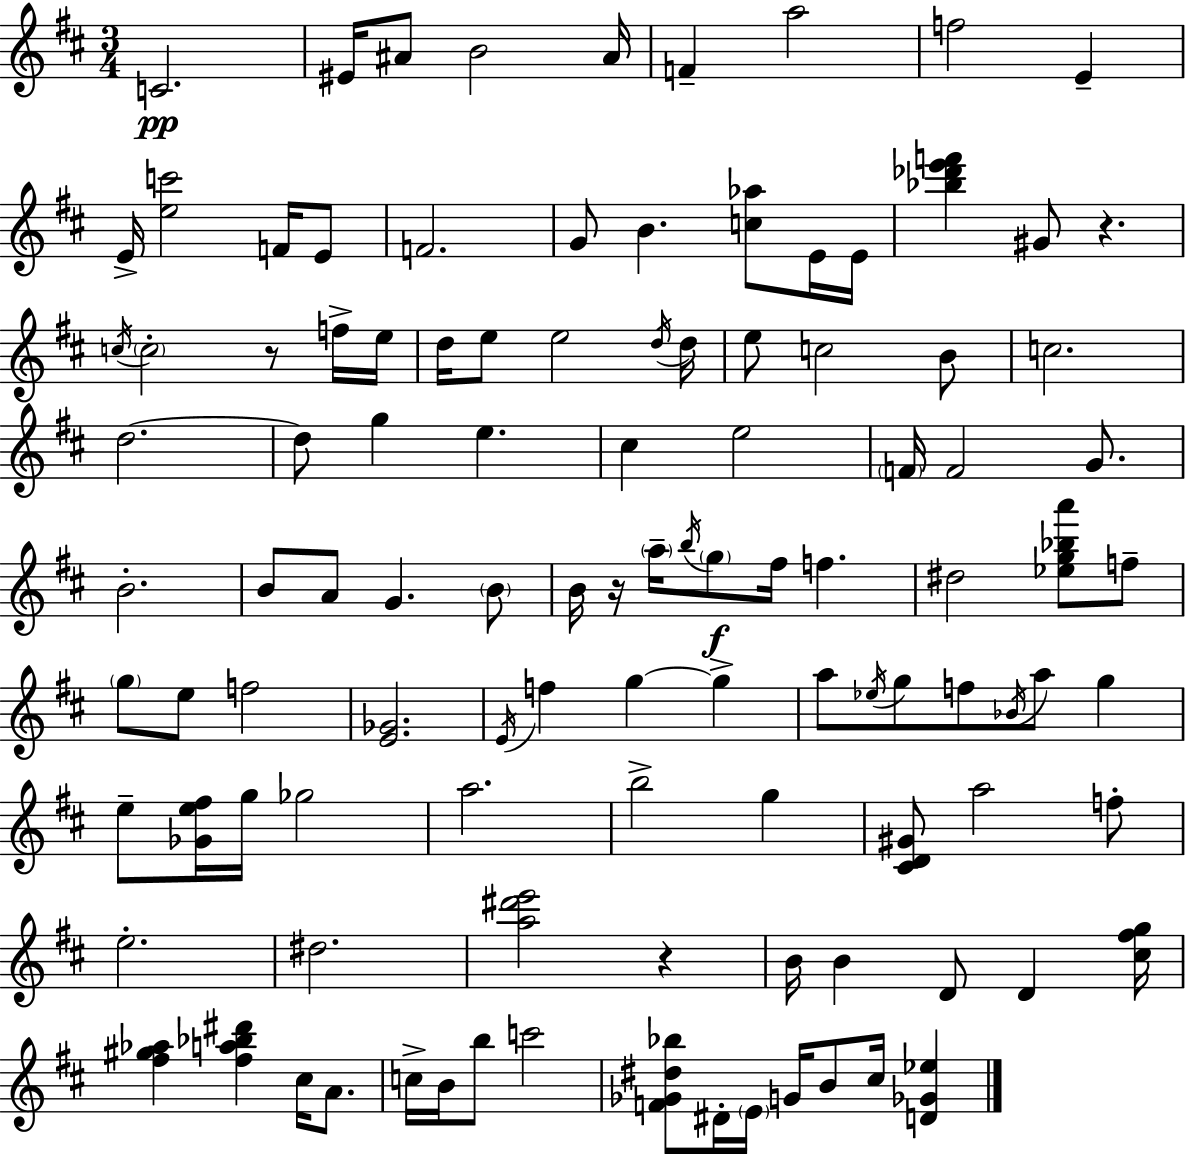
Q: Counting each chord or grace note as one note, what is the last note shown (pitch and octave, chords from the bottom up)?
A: [D4,Gb4,Eb5]